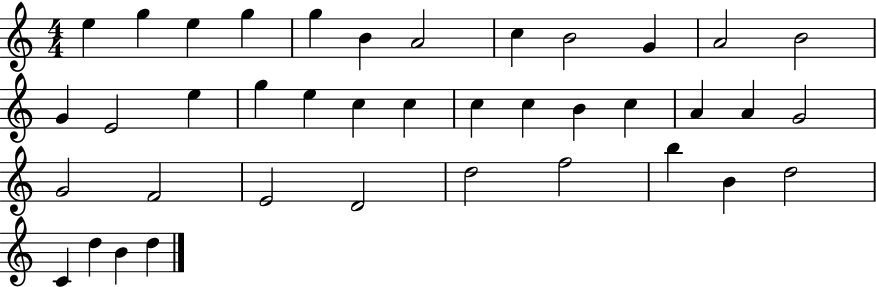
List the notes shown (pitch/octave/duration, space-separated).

E5/q G5/q E5/q G5/q G5/q B4/q A4/h C5/q B4/h G4/q A4/h B4/h G4/q E4/h E5/q G5/q E5/q C5/q C5/q C5/q C5/q B4/q C5/q A4/q A4/q G4/h G4/h F4/h E4/h D4/h D5/h F5/h B5/q B4/q D5/h C4/q D5/q B4/q D5/q